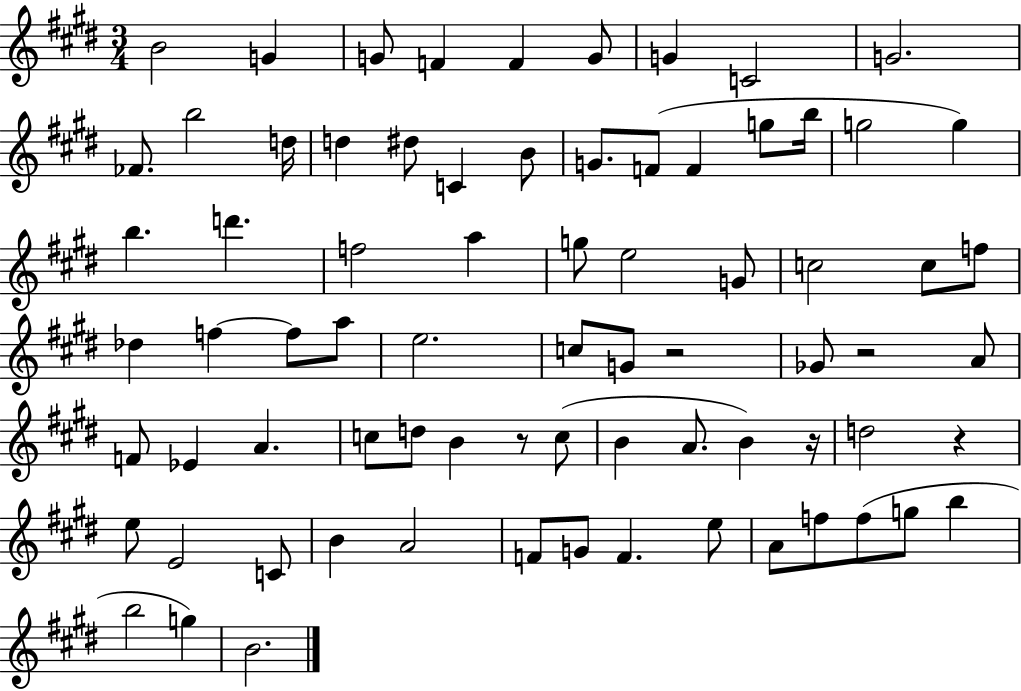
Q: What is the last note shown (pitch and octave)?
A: B4